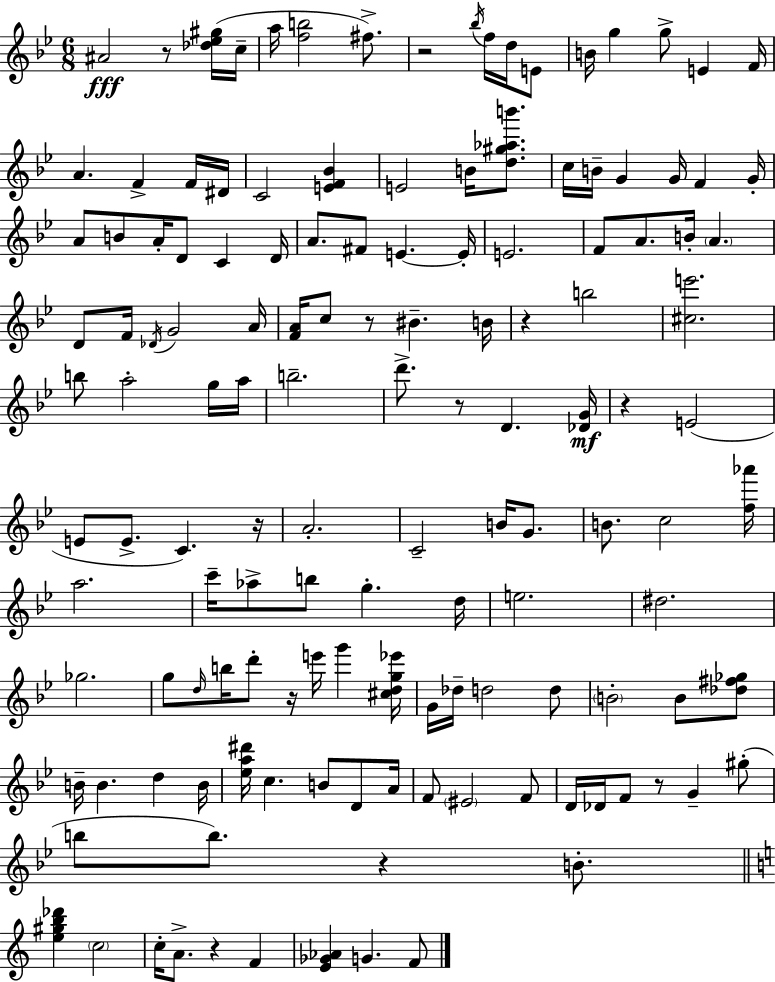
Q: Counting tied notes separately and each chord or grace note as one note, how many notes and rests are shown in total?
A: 137